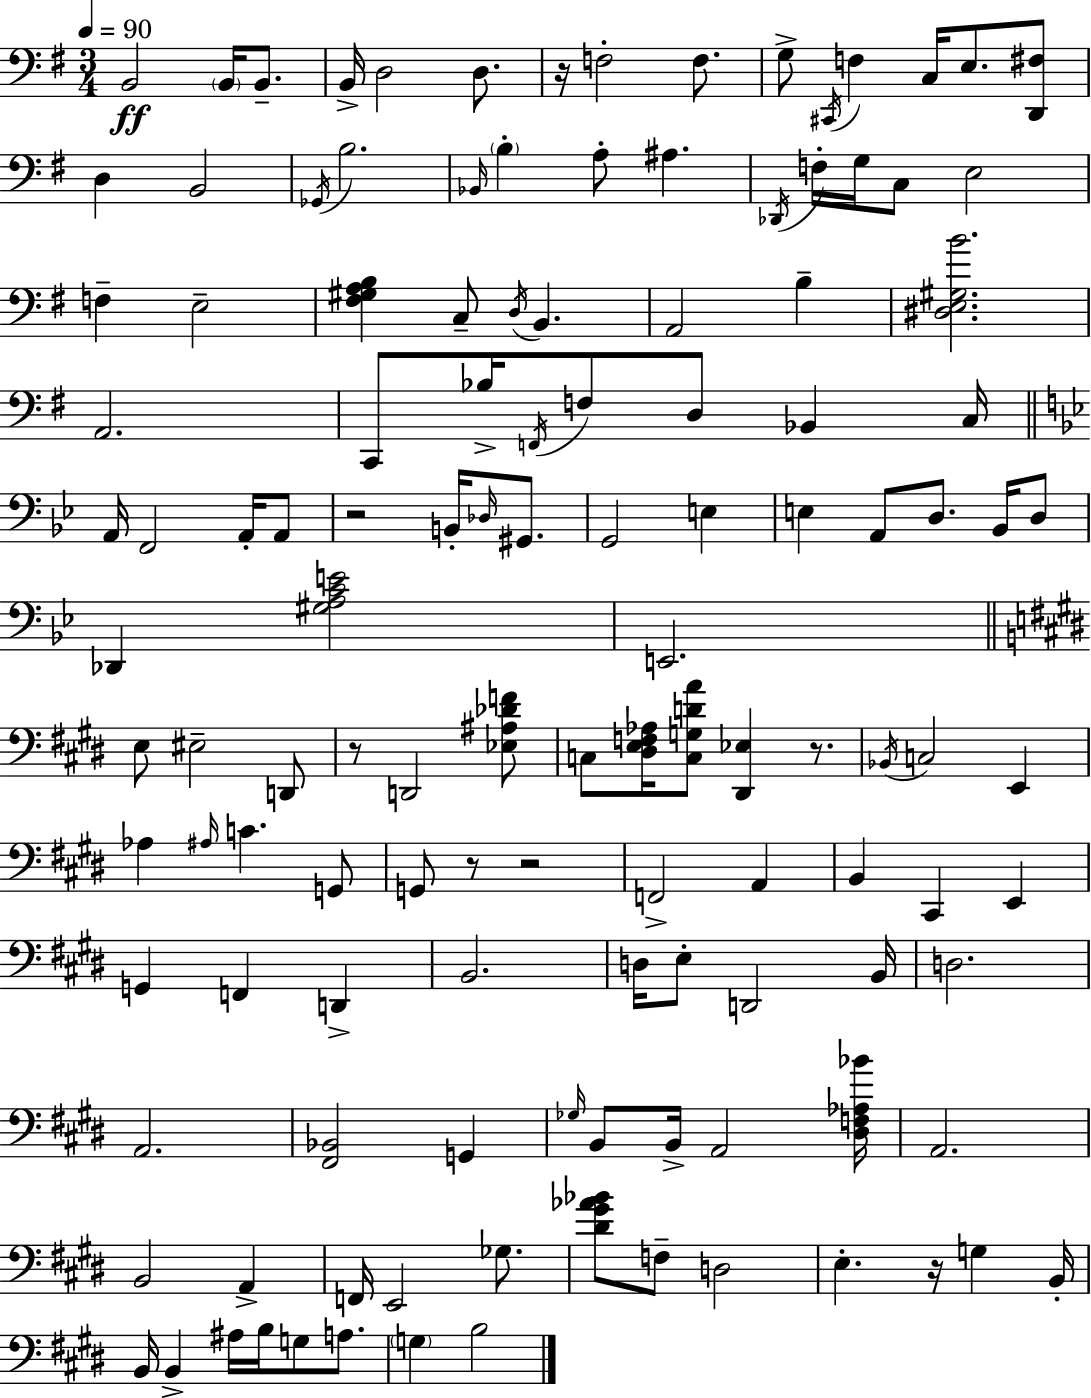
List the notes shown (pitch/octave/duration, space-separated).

B2/h B2/s B2/e. B2/s D3/h D3/e. R/s F3/h F3/e. G3/e {C#2/s} F3/q C3/s E3/e. [D2,F#3]/e D3/q B2/h {Gb2/s} B3/h. {Bb2/s} B3/q A3/e A#3/q. {Db2/s} F3/s G3/s C3/e E3/h F3/q E3/h [F#3,G#3,A3,B3]/q C3/e {D3/s} B2/q. A2/h B3/q [D#3,E3,G#3,B4]/h. A2/h. C2/e Bb3/s {F2/s} F3/e D3/e Bb2/q C3/s A2/s F2/h A2/s A2/e R/h B2/s {Db3/s} G#2/e. G2/h E3/q E3/q A2/e D3/e. Bb2/s D3/e Db2/q [G#3,A3,C4,E4]/h E2/h. E3/e E#3/h D2/e R/e D2/h [Eb3,A#3,Db4,F4]/e C3/e [D#3,E3,F3,Ab3]/s [C3,G3,D4,A4]/e [D#2,Eb3]/q R/e. {Bb2/s} C3/h E2/q Ab3/q {A#3/s} C4/q. G2/e G2/e R/e R/h F2/h A2/q B2/q C#2/q E2/q G2/q F2/q D2/q B2/h. D3/s E3/e D2/h B2/s D3/h. A2/h. [F#2,Bb2]/h G2/q {Gb3/s} B2/e B2/s A2/h [D#3,F3,Ab3,Bb4]/s A2/h. B2/h A2/q F2/s E2/h Gb3/e. [D#4,G#4,Ab4,Bb4]/e F3/e D3/h E3/q. R/s G3/q B2/s B2/s B2/q A#3/s B3/s G3/e A3/e. G3/q B3/h